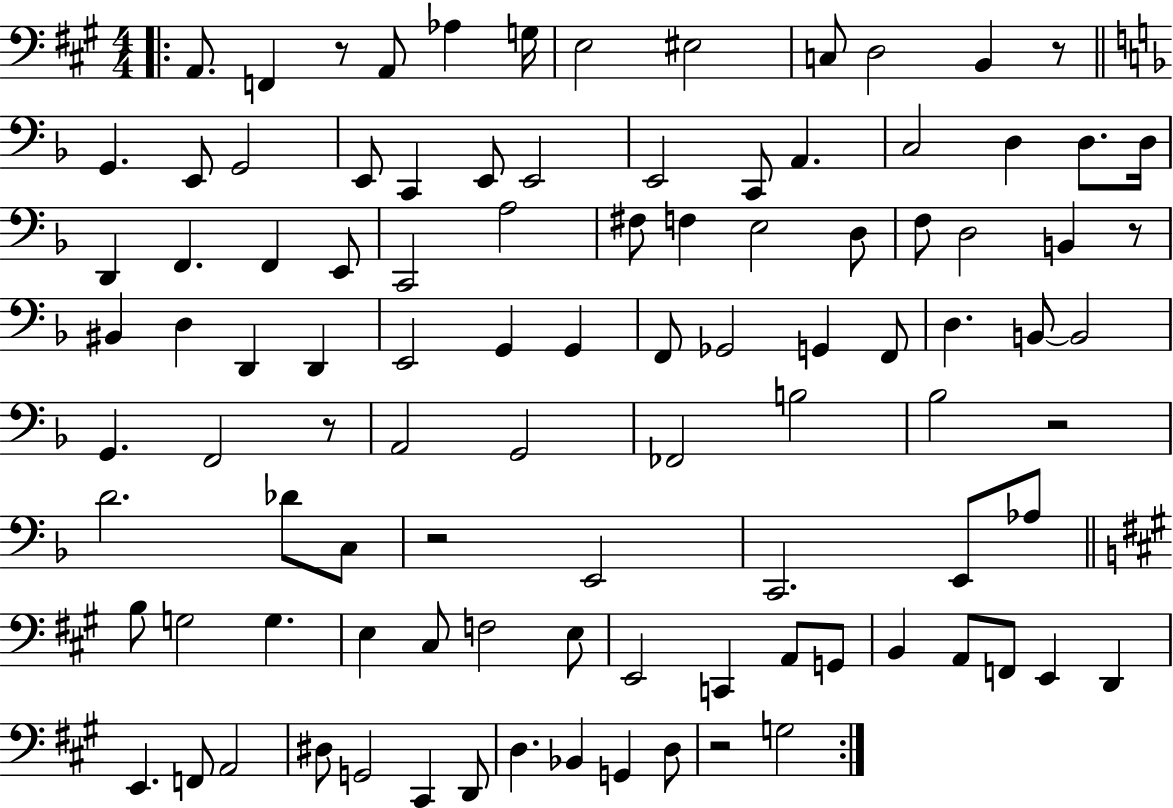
A2/e. F2/q R/e A2/e Ab3/q G3/s E3/h E#3/h C3/e D3/h B2/q R/e G2/q. E2/e G2/h E2/e C2/q E2/e E2/h E2/h C2/e A2/q. C3/h D3/q D3/e. D3/s D2/q F2/q. F2/q E2/e C2/h A3/h F#3/e F3/q E3/h D3/e F3/e D3/h B2/q R/e B#2/q D3/q D2/q D2/q E2/h G2/q G2/q F2/e Gb2/h G2/q F2/e D3/q. B2/e B2/h G2/q. F2/h R/e A2/h G2/h Fb2/h B3/h Bb3/h R/h D4/h. Db4/e C3/e R/h E2/h C2/h. E2/e Ab3/e B3/e G3/h G3/q. E3/q C#3/e F3/h E3/e E2/h C2/q A2/e G2/e B2/q A2/e F2/e E2/q D2/q E2/q. F2/e A2/h D#3/e G2/h C#2/q D2/e D3/q. Bb2/q G2/q D3/e R/h G3/h